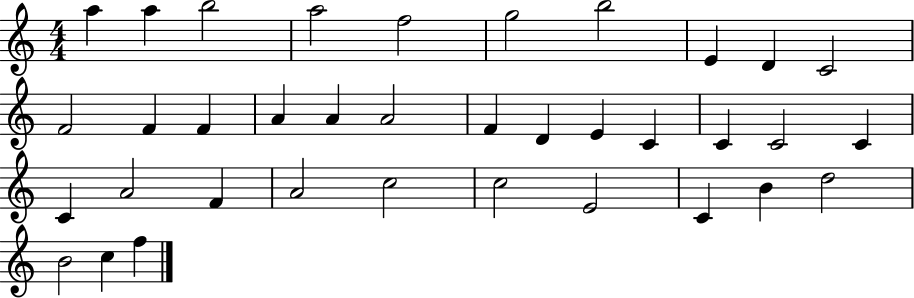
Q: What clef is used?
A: treble